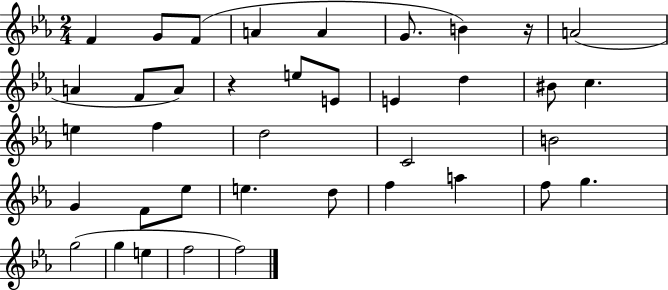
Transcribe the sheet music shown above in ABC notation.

X:1
T:
M:2/4
L:1/8
K:Eb
F2 G (F | =A2 =A2 | G3/2 =B2) z/2 | (=A4 |
=A2 F =A) | z2 =e =E | =E2 d2 | ^B c3 |
=e2 f2 | d4 | C4 | =B4 |
G2 F e | =e3 d | f2 =a2 | f g3 |
(g4 | g2 =e2 | f4 | f4) |]